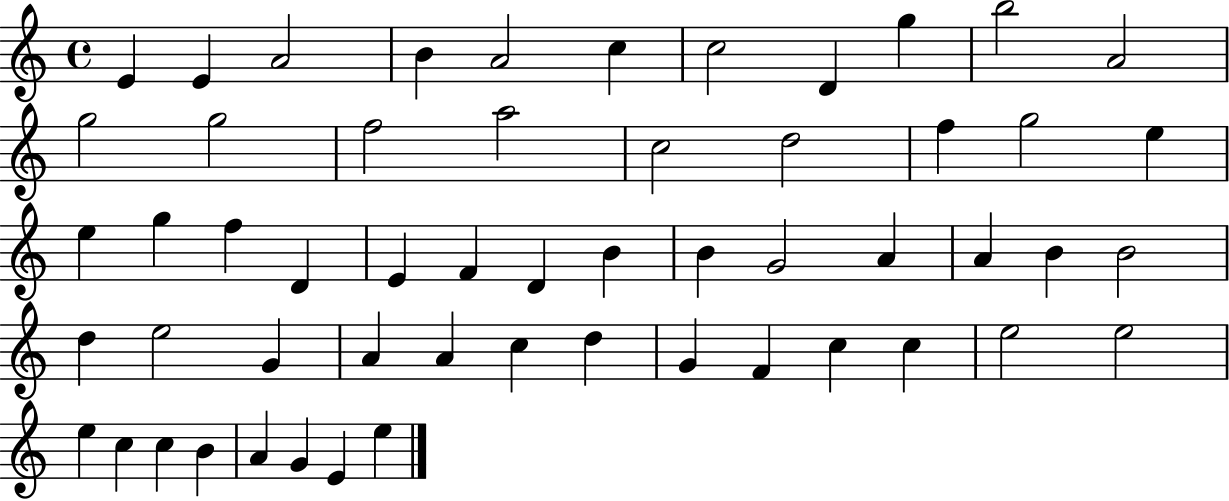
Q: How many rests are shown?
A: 0